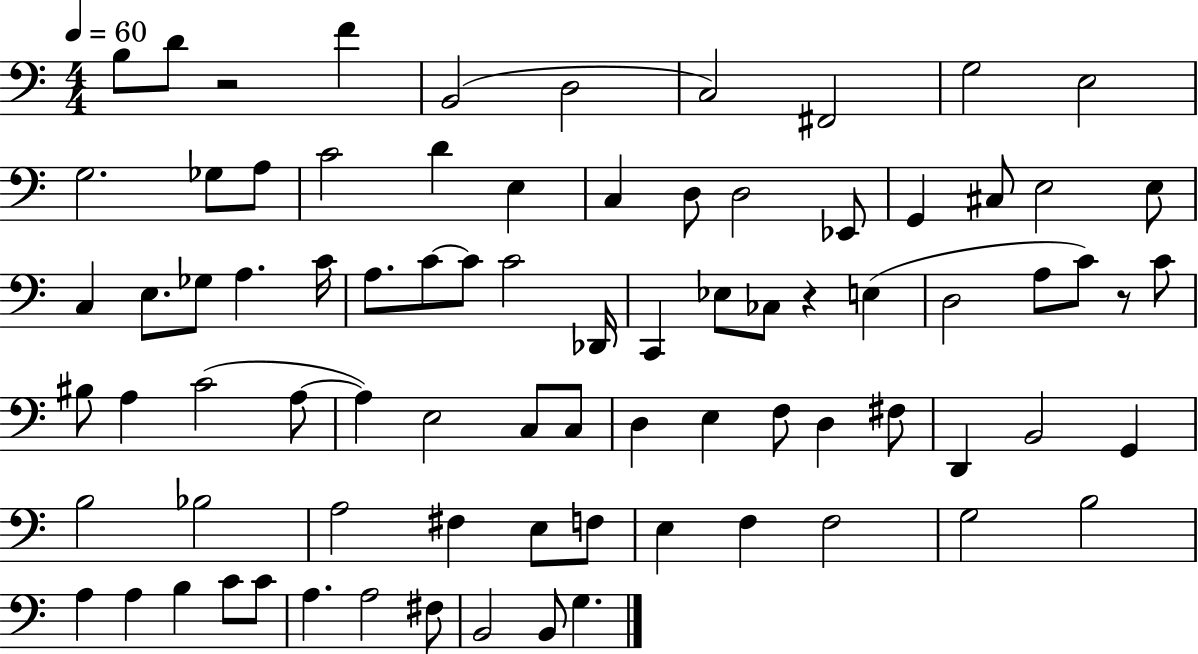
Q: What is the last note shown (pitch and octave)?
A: G3